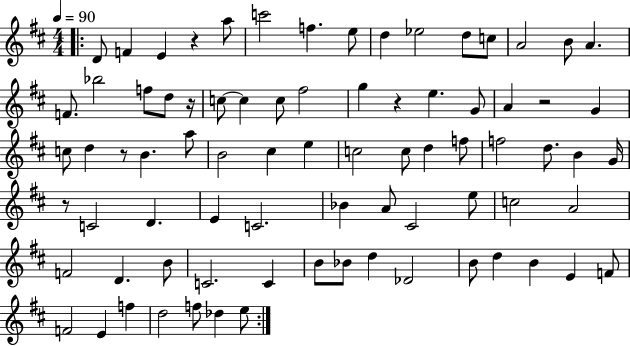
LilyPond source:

{
  \clef treble
  \numericTimeSignature
  \time 4/4
  \key d \major
  \tempo 4 = 90
  \repeat volta 2 { \bar ".|:" d'8 f'4 e'4 r4 a''8 | c'''2 f''4. e''8 | d''4 ees''2 d''8 c''8 | a'2 b'8 a'4. | \break f'8. bes''2 f''8 d''8 r16 | c''8~ c''4 c''8 fis''2 | g''4 r4 e''4. g'8 | a'4 r2 g'4 | \break c''8 d''4 r8 b'4. a''8 | b'2 cis''4 e''4 | c''2 c''8 d''4 f''8 | f''2 d''8. b'4 g'16 | \break r8 c'2 d'4. | e'4 c'2. | bes'4 a'8 cis'2 e''8 | c''2 a'2 | \break f'2 d'4. b'8 | c'2. c'4 | b'8 bes'8 d''4 des'2 | b'8 d''4 b'4 e'4 f'8 | \break f'2 e'4 f''4 | d''2 f''8 des''4 e''8 | }
}